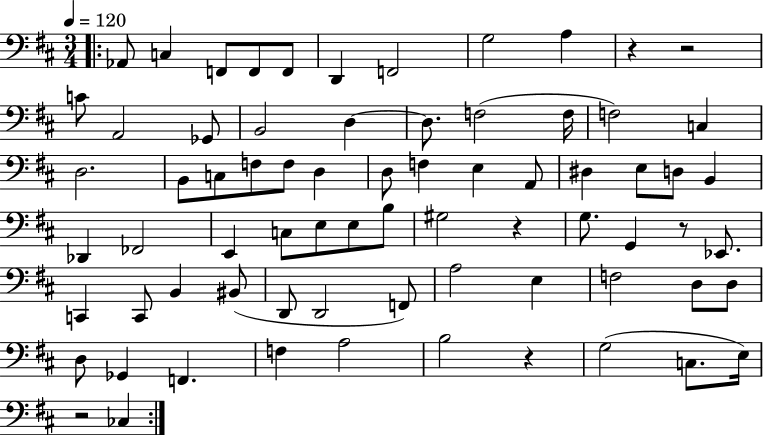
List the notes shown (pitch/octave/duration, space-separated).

Ab2/e C3/q F2/e F2/e F2/e D2/q F2/h G3/h A3/q R/q R/h C4/e A2/h Gb2/e B2/h D3/q D3/e. F3/h F3/s F3/h C3/q D3/h. B2/e C3/e F3/e F3/e D3/q D3/e F3/q E3/q A2/e D#3/q E3/e D3/e B2/q Db2/q Fb2/h E2/q C3/e E3/e E3/e B3/e G#3/h R/q G3/e. G2/q R/e Eb2/e. C2/q C2/e B2/q B#2/e D2/e D2/h F2/e A3/h E3/q F3/h D3/e D3/e D3/e Gb2/q F2/q. F3/q A3/h B3/h R/q G3/h C3/e. E3/s R/h Cb3/q